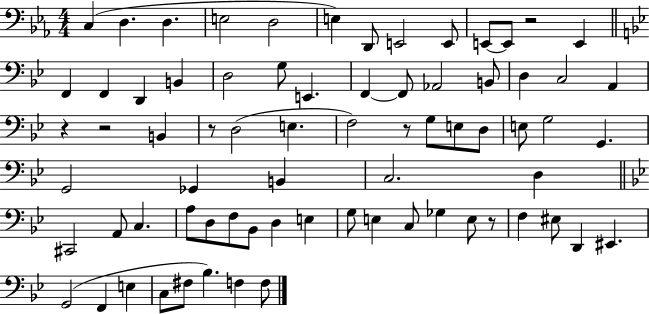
X:1
T:
M:4/4
L:1/8
K:Eb clef=bass
(C,2 D,3 D,3 | =E,4 D,4 | =E,2) D,, =E,,4 =E,, | =E,,- =E,, z4 =E,,2 ||
K:Bb clef=bass
F,,2 F,,2 D,,2 =B,,2 | D,4 G, =E,,3 | F,,2- F,, _A,,4 =B,, | D,2 C,4 A,,2 |
z2 z4 =B,,2 | z (D,4 =E,3 | F,4) z G, =E, D, | =E, G,4 G,,3 |
G,,4 _G,,2 =B,,2 | C,6 D,2 ||
K:Gm clef=bass
^C,,4 A,, =C,3 | A, D, F, B,, D,2 =E,2 | G, =E,2 C, _G,2 =E, z | F,2 ^E, D,,2 ^E,,3 |
(G,,4 F,,2 =E,2 | C, ^F, B,3) =F,2 =F, |]